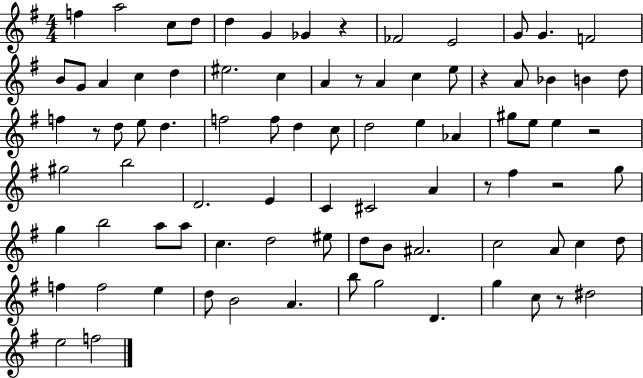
X:1
T:
M:4/4
L:1/8
K:G
=f2 a4 c d | d2 G2 _G2 z2 | _F4 E4 | G G3 =F4 |
B G A2 c2 d2 | ^e6 c2 | A2 z A2 c2 e | z2 A _B2 =B2 d |
=f2 z d e d3 | =f4 =f d2 c | d4 e2 _A2 | ^g e e2 z4 |
^g4 b4 | D6 E2 | C2 ^C4 A2 | z f2 z4 g |
g2 b4 a a | c3 d4 ^e | d B ^A6 | c4 A c2 d |
=f2 =f4 e2 | d B4 A3 | b g4 D3 | g2 c z ^d4 |
e4 =f4 |]